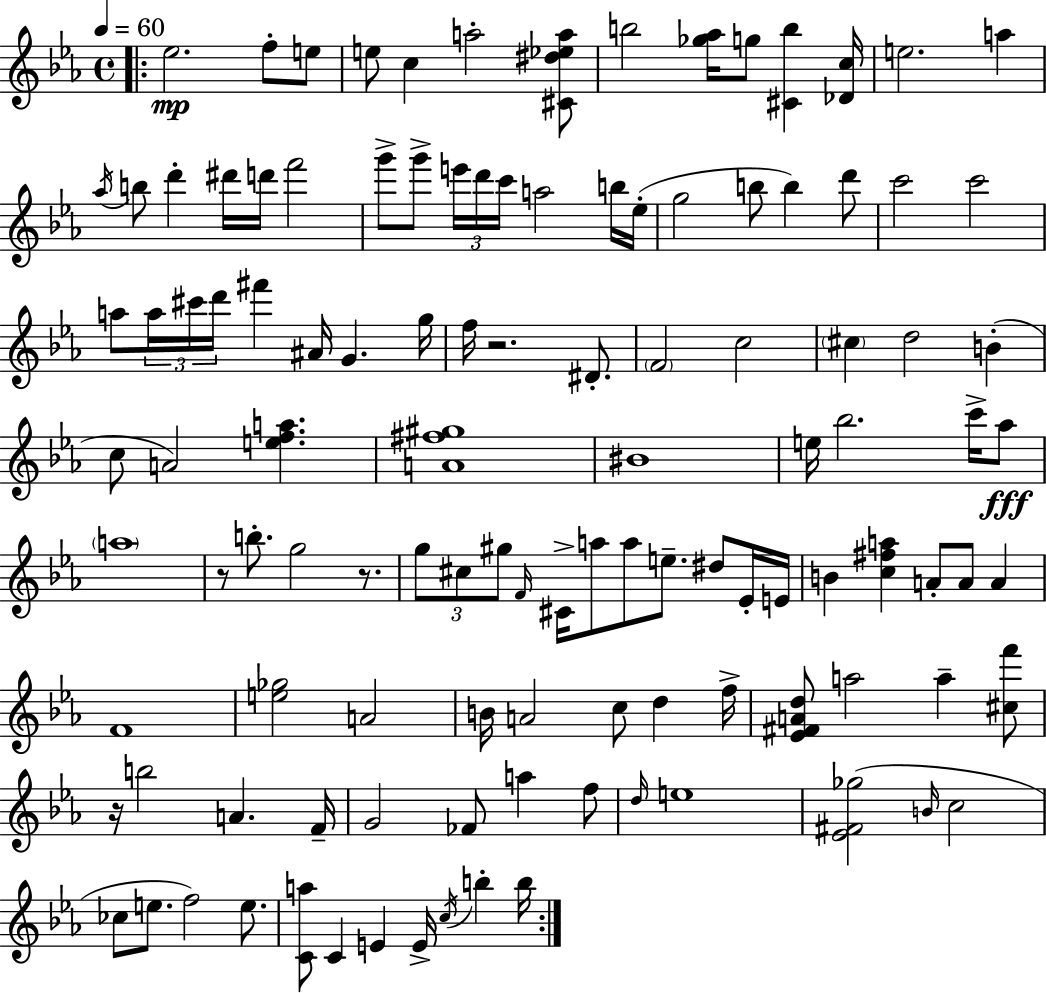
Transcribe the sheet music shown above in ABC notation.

X:1
T:
M:C
L:1/8
Q:1/4=60
K:Cm
|: !mp!e6 .f =e | =e c2 .=a4 [^C^d_e=a] | =b4 [_ga]/2 =g [^C=b]2 [_D=c]/2 | =e6 =a2 |
{/a/2} =b .d'2 ^d'/2 =d'/2 f'4 | !accent!g' !accent!g' (3=e'/2 d'/2 c'/2 =a4 =b/2 (._e/2 | g4 =b =b2) d' | c'4 c'4 |
=a (3=a/2 ^c'/2 d'/2 ^f'2 ^A/2 G3 g/2 | f/2 z6 .^D3/2 | F4 c4 | ^c2 d4 (.=B2 |
c =A4) [=ef=a]3 | [=A^f^g]8 | ^B8 | =e/2 b6 !accent!c'/2 !fff!a |
=a8 | z .=b3/2 g4 z3/2 | (3g ^c ^g {F/2} !accent!^C/2 =a =a !tenuto!=e3/2 ^d ._E/2 =E/2 | =B2 [c^f=a]2 .=A =A =A2 |
F8 | [=e_g]4 =A4 | =B/2 =A4 c d2 !accent!f/2 | [E^F=Ad] =a4 !tenuto!=a2 [^c=f'] |
z/2 =b4 =A3 !tenuto!F/2 | G4 _F =a2 =f | {d/2} =e8 | ([E^F_g]4 {=B/2} c4 |
_c =e3/2 f4) =e3/2 | [C=a] C2 =E2 !accent!=E/2 {/c/2} .=b2 =b/2 :|